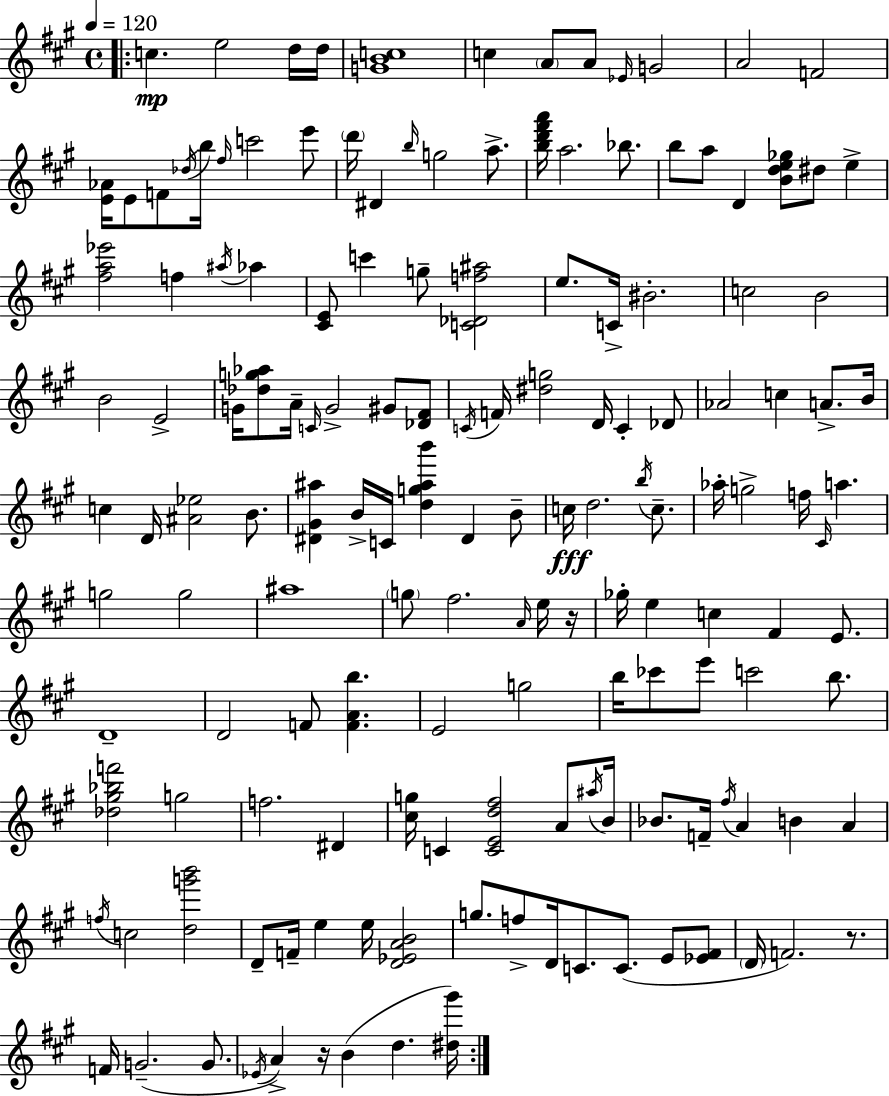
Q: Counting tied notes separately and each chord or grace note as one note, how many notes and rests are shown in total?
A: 152